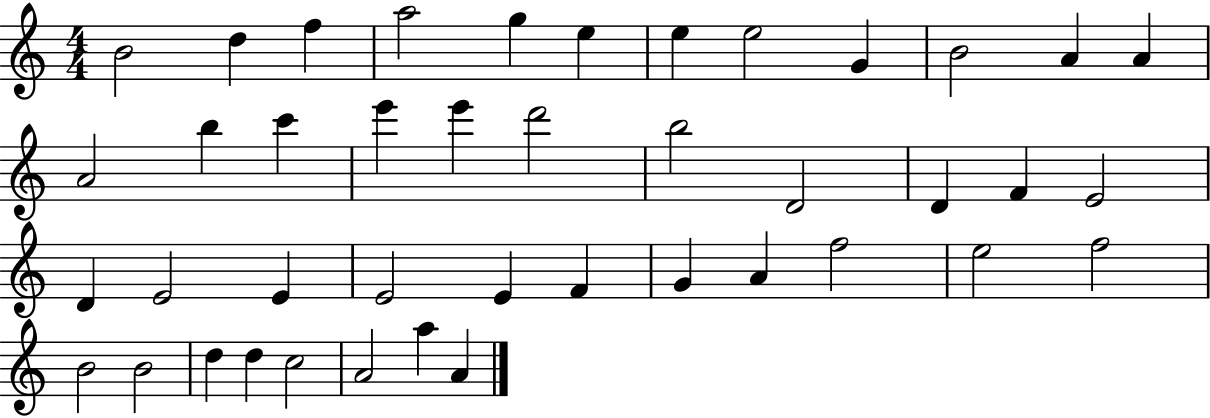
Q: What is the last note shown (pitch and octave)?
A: A4